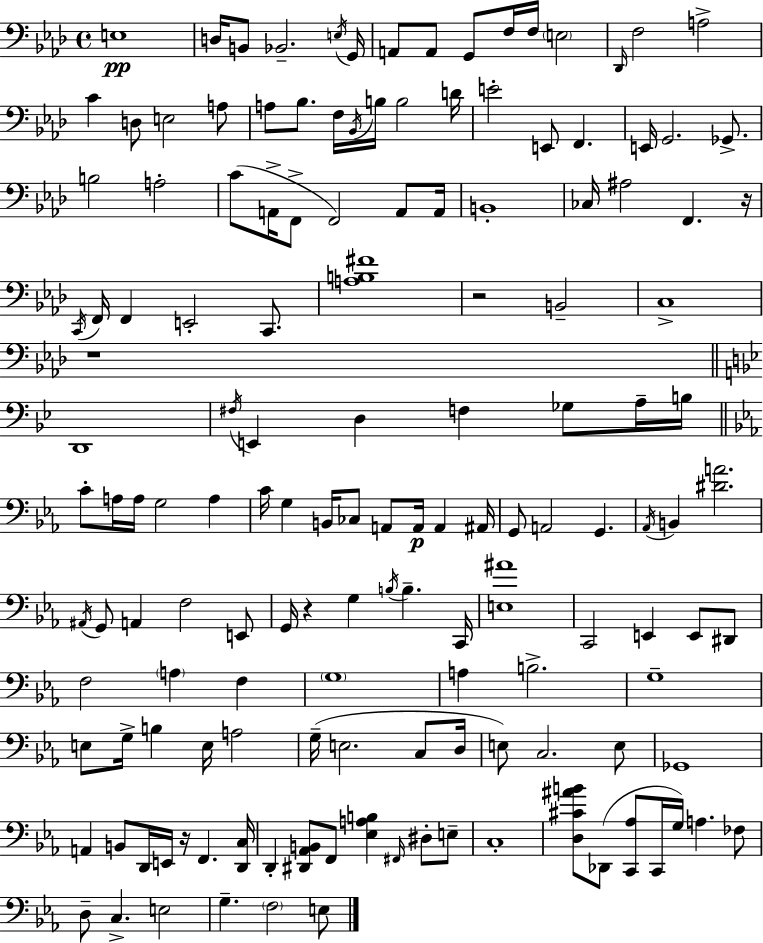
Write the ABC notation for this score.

X:1
T:
M:C
L:1/8
K:Fm clef=bass
!pp!=E,8 | =D,/2 =B,, !tenuto!_B,,6 {/=E,/2} G,,/2 | =A,, =A,, G,, F,/2 F,/2 =E,4 | {D,,/2} F,4 !accent!=A,4 |
C2 =D, =E,4 =A, | =A, B,3/2 F,/2 {/B,,/2} =B,/2 =B,4 =D/2 | .=E4 =E,, F,,3 | =E,,/2 G,,6 !accent!_G,,3/2 |
=B,4 .=A,4 | (C !accent!=A,,/2 !accent!F,, F,,4) =A,, =A,,/2 | .=B,,8 | _C,/2 ^A,4 F,,3 z/2 |
{/C,,/2} F,,/2 F,,2 .=E,,4 C,,3/2 | [=A,=B,^F]8 | z4 !tenuto!=B,,4 | !accent!C,8 |
z8 ||
K:Bb clef=bass
D,,8 | {/^F,/2} =E,,2 D,2 =F,2 _G, !tenuto!A,/2 =B,/2 ||
K:Cm clef=bass
.C =A,/2 =A,/2 G,4 =A,2 | C/2 G,2 =B,,/2 _C, =A,, !p!=A,,/2 =A,,2 ^A,,/2 | G,, =A,,4 G,,3 | {/A,,/2} =B,,2 [^D=A]6 |
{/^A,,/2} G,, =A,,2 F,4 =E,, | G,,/2 z2 G,2 {/=B,/2} !tenuto!=B,3 C,,/2 | [=E,^A]8 | C,,4 =E,,2 =E,, ^D,, |
F,4 =A,2 F,2 | G,8 | =A,2 !accent!=B,6 | !tenuto!G,8 |
=E, !accent!G,/2 =B,2 =E,/2 =A,4 | (!tenuto!G,/2 =E,6 C, D,/2 | =E,) C,6 =E, | _G,,8 |
=A,,2 =B,, D,,/2 =E,,/2 z/2 F,,3 [D,,C,]/2 | .D,,2 [^D,,A,,=B,,] F,, [E,=A,=B,]2 {^F,,/2} .^D, !tenuto!=E, | .C,8 | [D,^C^A=B] (_D,, [=C,,_A,] =C,,/2 G,/2) =A,3 _F, |
!tenuto!D, !accent!C,3 =E,4 | !tenuto!G,3 F,4 =E, |]